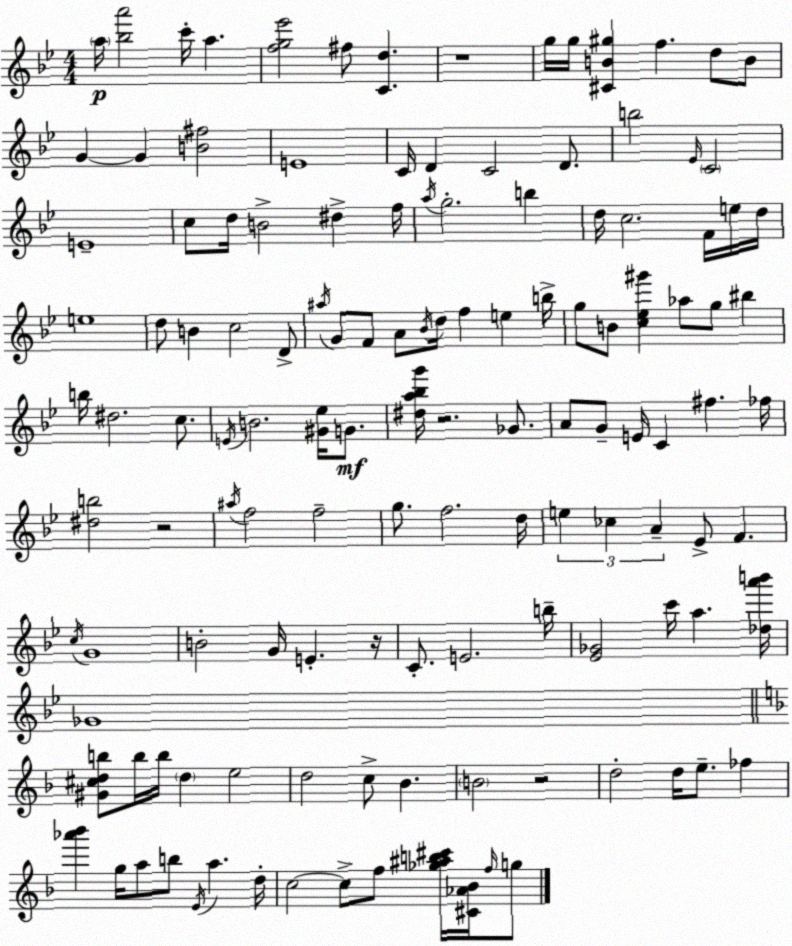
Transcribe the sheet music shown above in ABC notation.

X:1
T:
M:4/4
L:1/8
K:Bb
!p!a/2 [ba']4 .c'/2 a3 | [fge']4 ^f [Cd]3 | z8 | g/2 g/2 [^C=B^g]2 f3 d =B |
G2- G2 [=B^f]4 | =E8 | C/2 D2 C4 D3/2 | =b4 {E/2} C4 |
!tenuto!=E8 | c d/2 !accent!=B4 !accent!^d2 f/2 | {/a/2} .g6 =b2 | d/2 c6 F/2 =e/2 d/2 |
=e8 | d =B2 c4 !accent!D | {/^a/2} G F =A {/B/2} d/2 f2 =e2 !accent!=b/2 | g =B [ce^g']2 _a =g ^b2 |
=b/2 ^d6 c3/2 | {/=E/2} =B6 [^G_e]/2 !mf!=G3/2 | [^dabg']/2 z6 _G3/2 | A !tenuto!G =E/2 C2 ^f3 _f/2 |
[^d=b]4 z4 | {/^a/2} f4 !tenuto!f4 | g3/2 f6 d/2 | (3=e2 _c2 !tenuto!A2 !accent!_E F3 |
{/c/2} G8 | .=B4 G/2 .=E3 z/2 | .C3/2 =E6 !tenuto!=b/2 | [E_G]4 c'/2 a3 [_da'=b']/2 |
_G8 ||
K:F
[^G^cd=b] =b/2 =b/2 d2 e4 | d4 !accent!c B3 | =B4 z4 | .d4 d/2 !tenuto!e3/2 _f2 |
[_a'b']2 g/2 =a =b {/E/2} =a3 .d/2 | c4- !accent!c f [_g^a=b^c']/2 [^C_A_B]/2 {f/2} =g |]